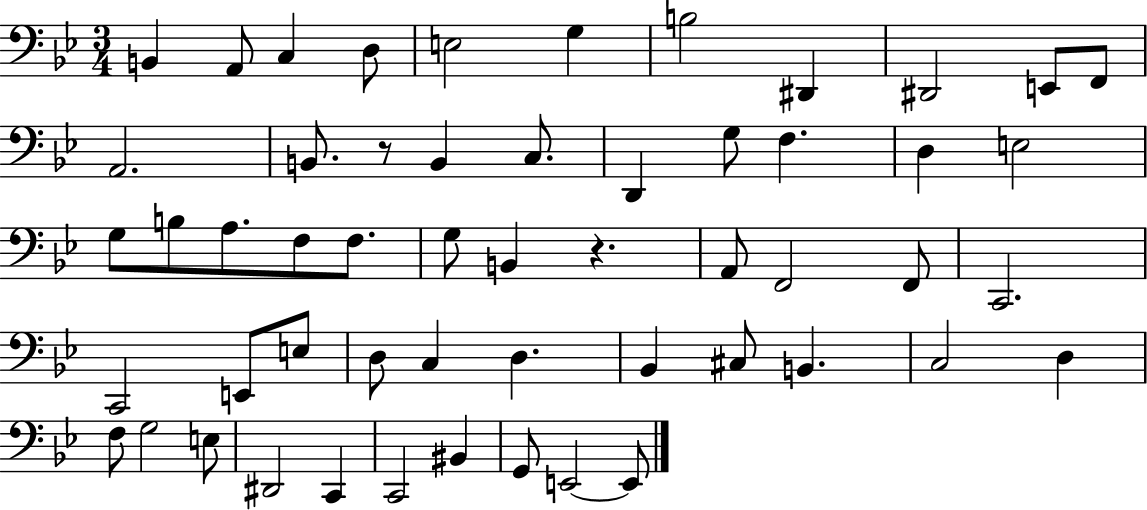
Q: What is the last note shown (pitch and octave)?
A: E2